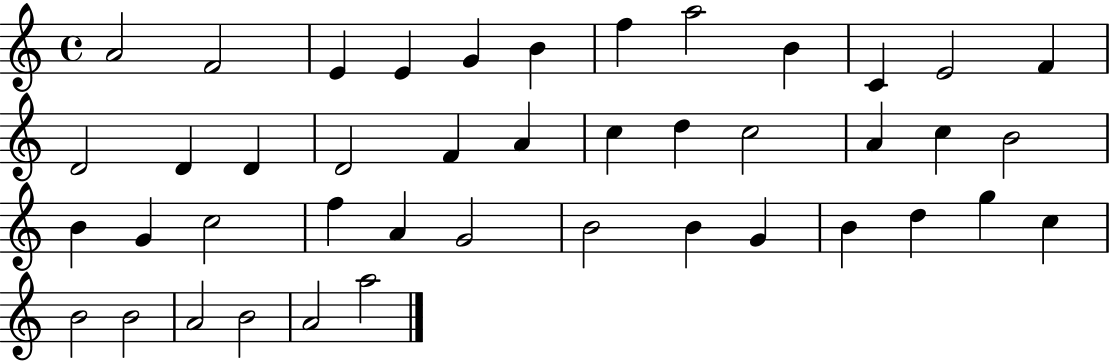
A4/h F4/h E4/q E4/q G4/q B4/q F5/q A5/h B4/q C4/q E4/h F4/q D4/h D4/q D4/q D4/h F4/q A4/q C5/q D5/q C5/h A4/q C5/q B4/h B4/q G4/q C5/h F5/q A4/q G4/h B4/h B4/q G4/q B4/q D5/q G5/q C5/q B4/h B4/h A4/h B4/h A4/h A5/h